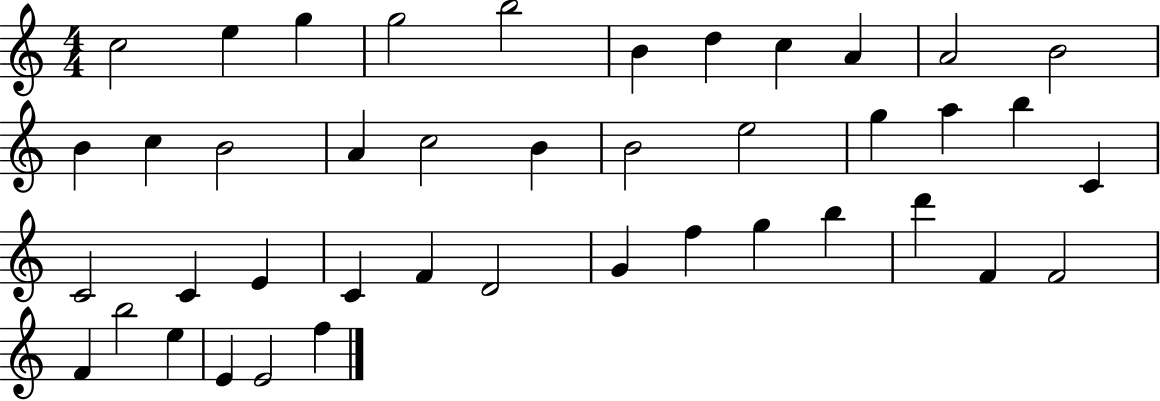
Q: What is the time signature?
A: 4/4